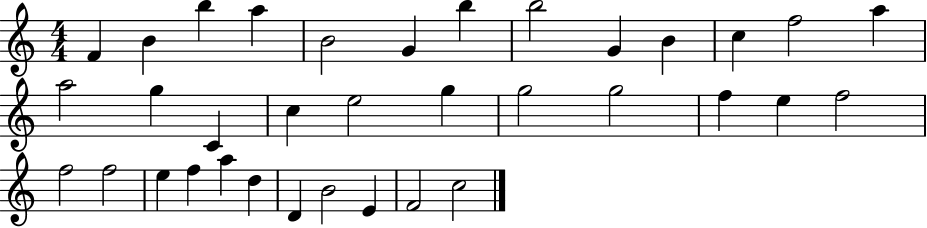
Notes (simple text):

F4/q B4/q B5/q A5/q B4/h G4/q B5/q B5/h G4/q B4/q C5/q F5/h A5/q A5/h G5/q C4/q C5/q E5/h G5/q G5/h G5/h F5/q E5/q F5/h F5/h F5/h E5/q F5/q A5/q D5/q D4/q B4/h E4/q F4/h C5/h